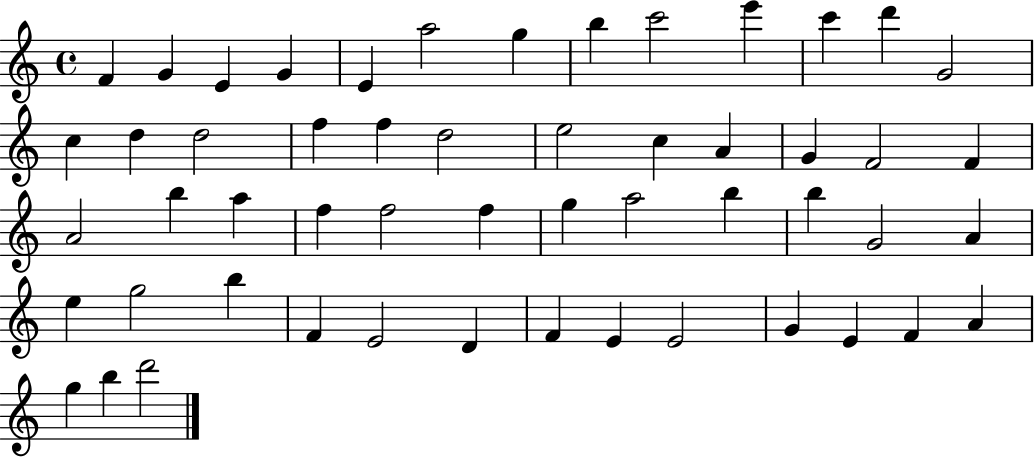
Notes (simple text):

F4/q G4/q E4/q G4/q E4/q A5/h G5/q B5/q C6/h E6/q C6/q D6/q G4/h C5/q D5/q D5/h F5/q F5/q D5/h E5/h C5/q A4/q G4/q F4/h F4/q A4/h B5/q A5/q F5/q F5/h F5/q G5/q A5/h B5/q B5/q G4/h A4/q E5/q G5/h B5/q F4/q E4/h D4/q F4/q E4/q E4/h G4/q E4/q F4/q A4/q G5/q B5/q D6/h